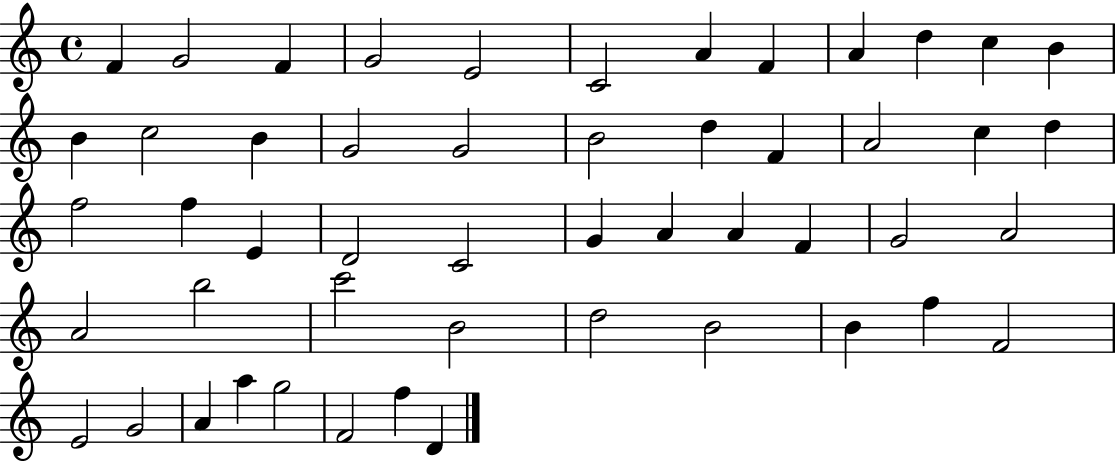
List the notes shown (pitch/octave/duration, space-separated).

F4/q G4/h F4/q G4/h E4/h C4/h A4/q F4/q A4/q D5/q C5/q B4/q B4/q C5/h B4/q G4/h G4/h B4/h D5/q F4/q A4/h C5/q D5/q F5/h F5/q E4/q D4/h C4/h G4/q A4/q A4/q F4/q G4/h A4/h A4/h B5/h C6/h B4/h D5/h B4/h B4/q F5/q F4/h E4/h G4/h A4/q A5/q G5/h F4/h F5/q D4/q